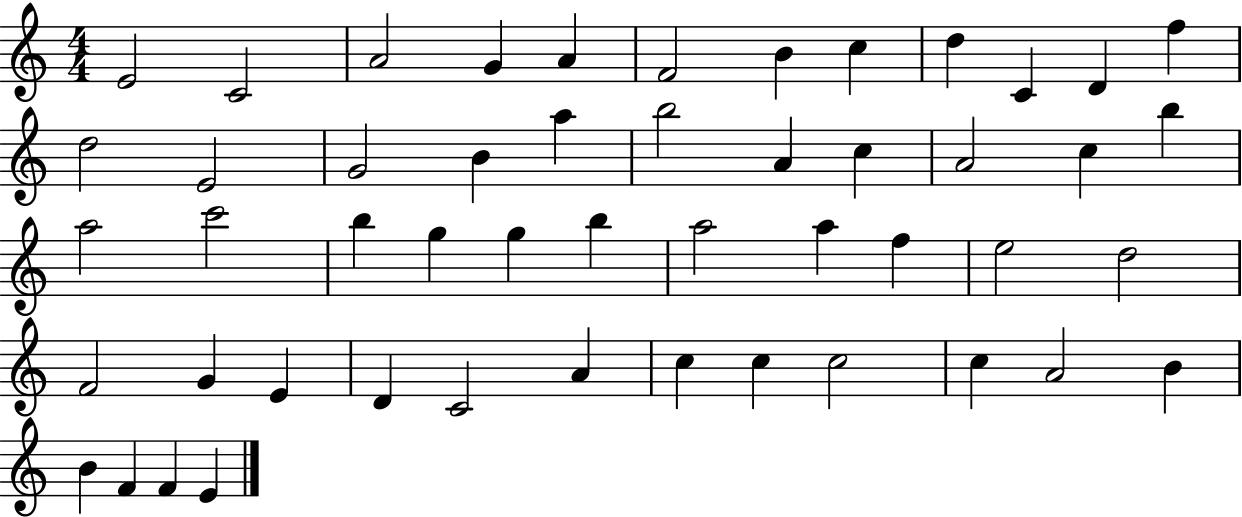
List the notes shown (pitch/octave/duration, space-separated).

E4/h C4/h A4/h G4/q A4/q F4/h B4/q C5/q D5/q C4/q D4/q F5/q D5/h E4/h G4/h B4/q A5/q B5/h A4/q C5/q A4/h C5/q B5/q A5/h C6/h B5/q G5/q G5/q B5/q A5/h A5/q F5/q E5/h D5/h F4/h G4/q E4/q D4/q C4/h A4/q C5/q C5/q C5/h C5/q A4/h B4/q B4/q F4/q F4/q E4/q